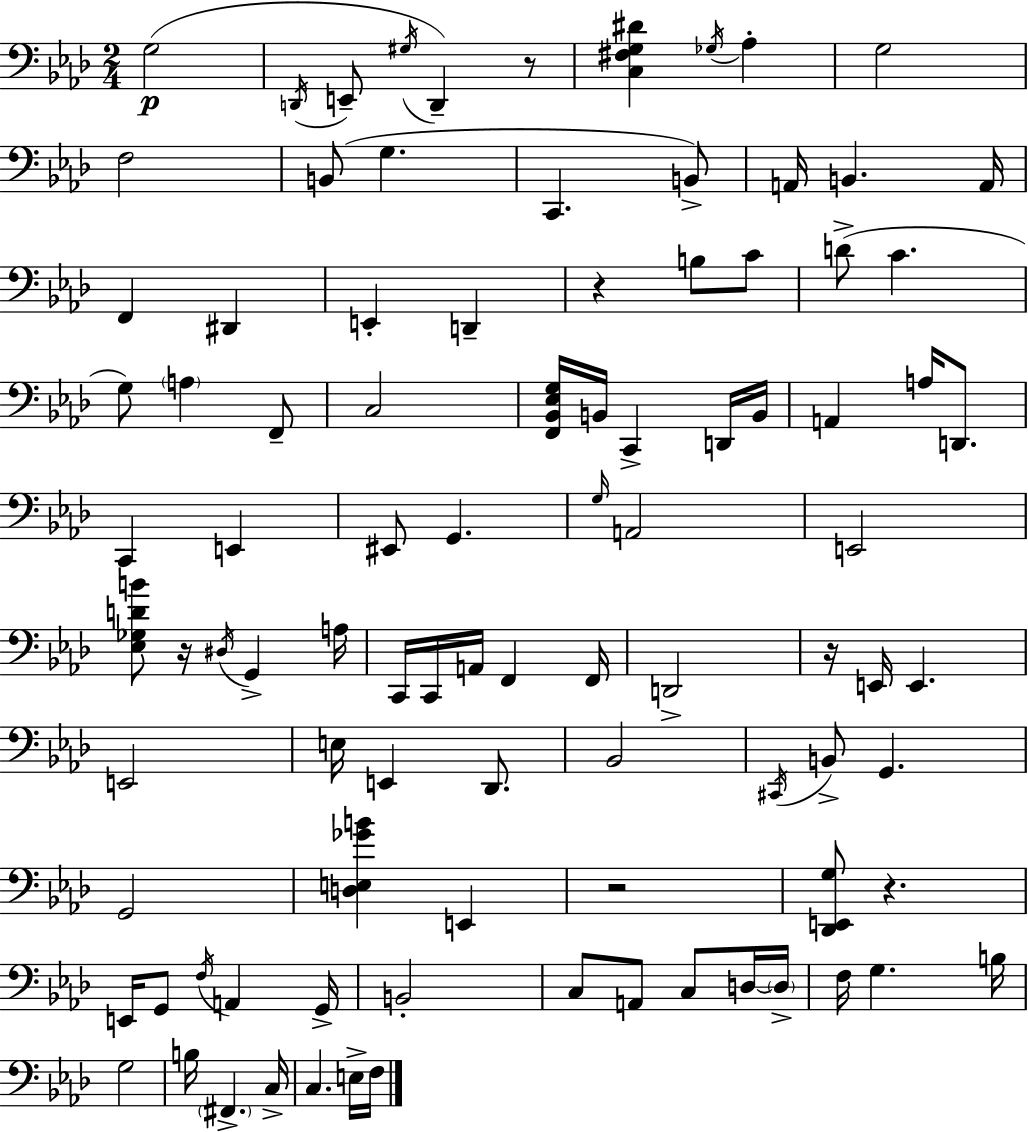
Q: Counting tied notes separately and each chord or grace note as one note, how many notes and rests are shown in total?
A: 95